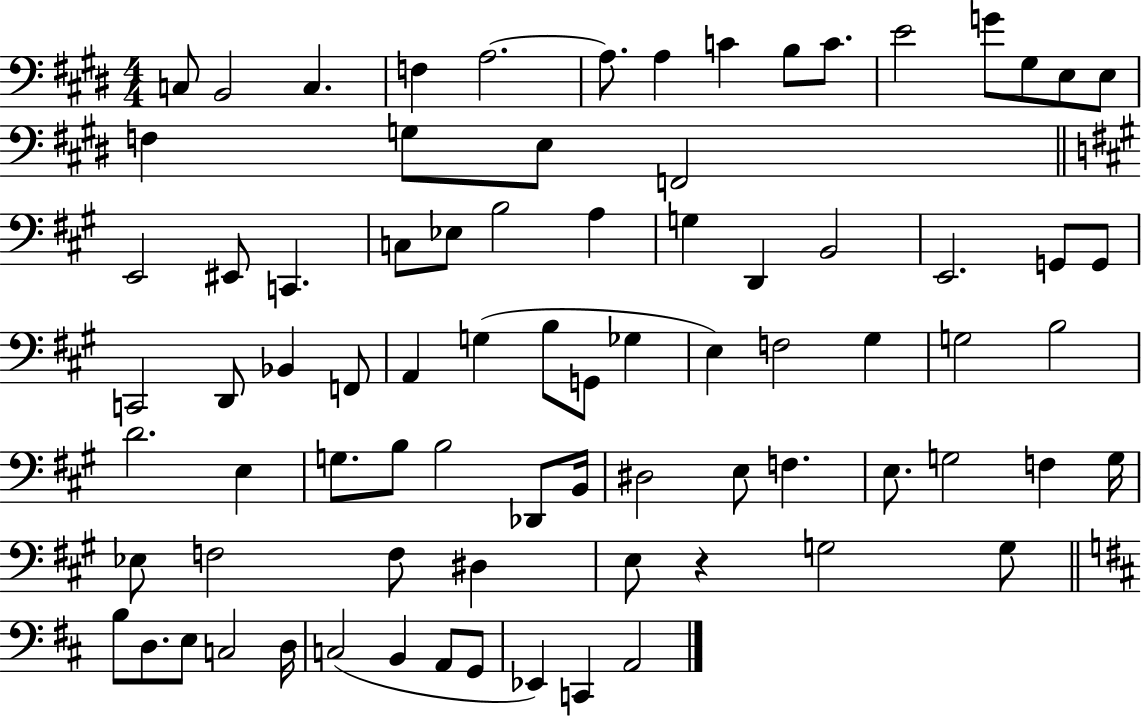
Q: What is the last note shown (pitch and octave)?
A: A2